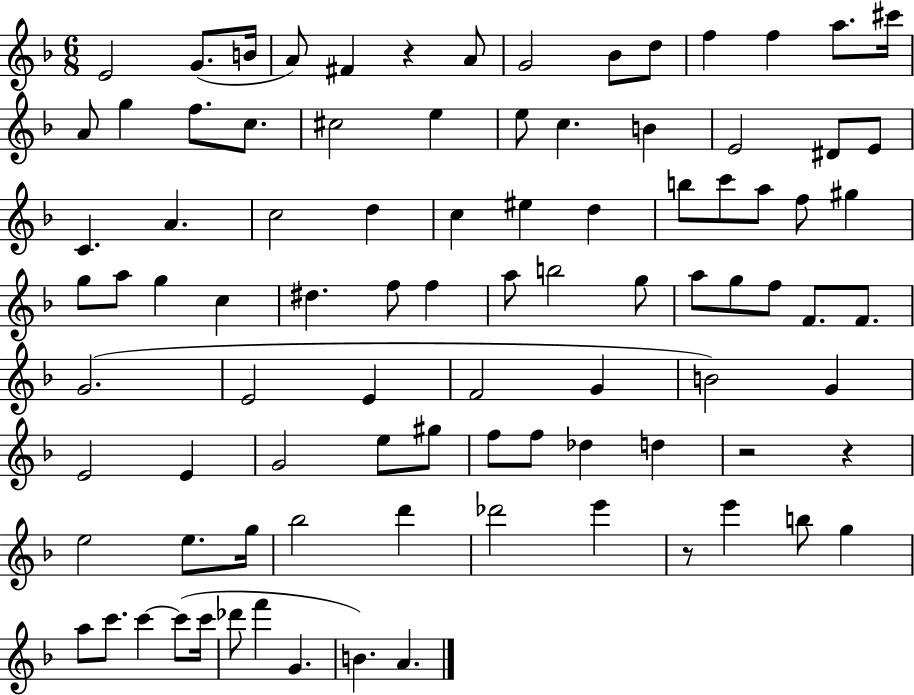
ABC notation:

X:1
T:
M:6/8
L:1/8
K:F
E4 (G3/2 =B/2 | A) ^F2 z2 A | G4 B d | f2 f2 a3/2 ^c'/2 |
A g2 f3/2 c3/2 | ^c4 e2 | e c3 =B2 | E4 ^D E |
C3 A3 | c4 d2 | c2 ^e2 d2 | =b c' a f ^g2 |
g a g2 c2 | ^d3 f f2 | a =b4 g | a g f F3/2 F3/2 |
(G6 | E4 E2 | F4 G2 | =B4) G2 |
E4 E2 | G4 e ^g | f f _d2 =d2 | z4 z2 |
e4 e3/2 g/2 | b4 d'2 | _d'4 e'2 | z e'2 =b g2 |
a c'3/2 c'2- (c' c'/2 | _d' f'2 G3 | =B3) A3 |]